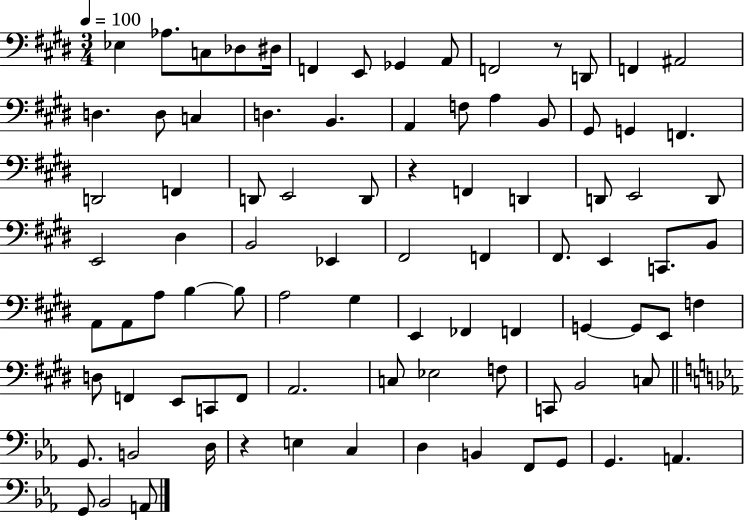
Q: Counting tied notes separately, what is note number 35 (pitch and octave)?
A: D2